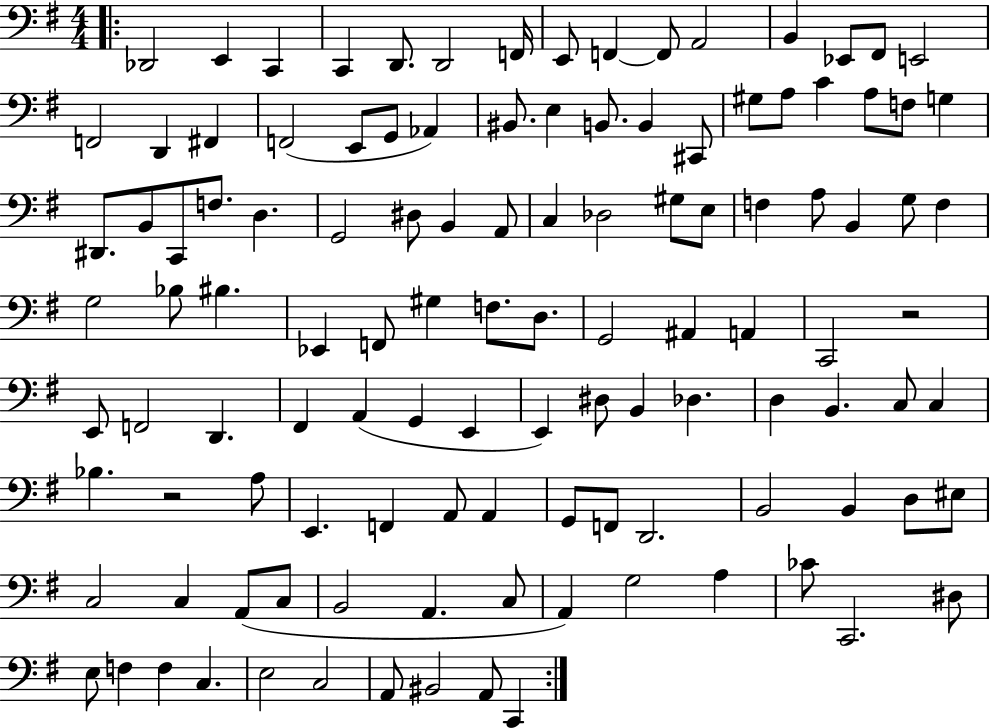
X:1
T:
M:4/4
L:1/8
K:G clef=bass
|: _D,,4 E,,2 C,,2 | C,,2 D,,3/2 D,,4 =F,,/2 | E,, =F,,2- =F,, A,,4 | B,,2 _E,, F,, =E,,4 |
=F,,4 D,,2 ^F,,2 | (=F,,4 E,, G,, _A,,2) | ^B,,3/2 E,2 =B,,3/2 =B,,2 ^C,, | ^G, A, C2 A, =F, =G,2 |
^D,,3/2 B,, C,, =F,3/2 =D,3 | G,,4 ^D, B,,2 A,, | C,2 _D,4 ^G, E, | =F,2 A, B,,2 G, =F,2 |
G,4 _B, ^B,3 | _E,,2 =F,, ^G,2 =F,3/2 D,3/2 | G,,4 ^A,,2 =A,,2 | C,,4 z4 |
E,, =F,,4 D,,3 | F,,2 (A,,2 G,,2 E,,2 | E,,2) ^D, B,,2 _D,3 | D,2 B,,3 C, C,2 |
_B,3 z4 A, | E,,3 =F,,2 A,, A,,2 | G,, =F,, D,,6 | B,,4 B,,2 D, ^E, |
C,4 C,2 (A,, C, | B,,4 A,,3 C, | A,,2) G,4 A,2 | _C =C,,6 ^D, |
E, =F,2 =F,2 C,3 | E,4 C,4 | A,, ^B,,4 A,, C,,2 :|